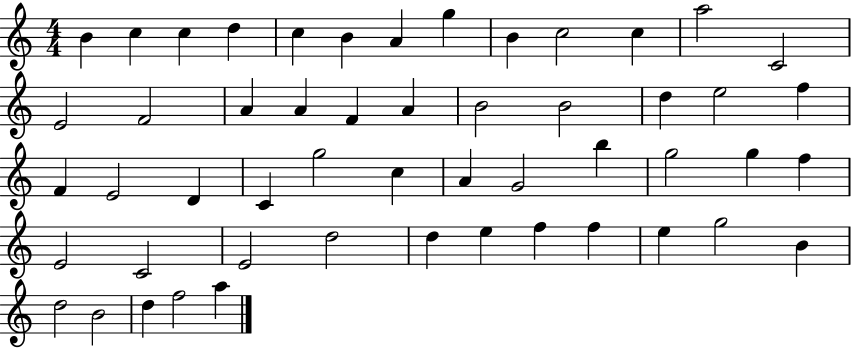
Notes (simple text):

B4/q C5/q C5/q D5/q C5/q B4/q A4/q G5/q B4/q C5/h C5/q A5/h C4/h E4/h F4/h A4/q A4/q F4/q A4/q B4/h B4/h D5/q E5/h F5/q F4/q E4/h D4/q C4/q G5/h C5/q A4/q G4/h B5/q G5/h G5/q F5/q E4/h C4/h E4/h D5/h D5/q E5/q F5/q F5/q E5/q G5/h B4/q D5/h B4/h D5/q F5/h A5/q